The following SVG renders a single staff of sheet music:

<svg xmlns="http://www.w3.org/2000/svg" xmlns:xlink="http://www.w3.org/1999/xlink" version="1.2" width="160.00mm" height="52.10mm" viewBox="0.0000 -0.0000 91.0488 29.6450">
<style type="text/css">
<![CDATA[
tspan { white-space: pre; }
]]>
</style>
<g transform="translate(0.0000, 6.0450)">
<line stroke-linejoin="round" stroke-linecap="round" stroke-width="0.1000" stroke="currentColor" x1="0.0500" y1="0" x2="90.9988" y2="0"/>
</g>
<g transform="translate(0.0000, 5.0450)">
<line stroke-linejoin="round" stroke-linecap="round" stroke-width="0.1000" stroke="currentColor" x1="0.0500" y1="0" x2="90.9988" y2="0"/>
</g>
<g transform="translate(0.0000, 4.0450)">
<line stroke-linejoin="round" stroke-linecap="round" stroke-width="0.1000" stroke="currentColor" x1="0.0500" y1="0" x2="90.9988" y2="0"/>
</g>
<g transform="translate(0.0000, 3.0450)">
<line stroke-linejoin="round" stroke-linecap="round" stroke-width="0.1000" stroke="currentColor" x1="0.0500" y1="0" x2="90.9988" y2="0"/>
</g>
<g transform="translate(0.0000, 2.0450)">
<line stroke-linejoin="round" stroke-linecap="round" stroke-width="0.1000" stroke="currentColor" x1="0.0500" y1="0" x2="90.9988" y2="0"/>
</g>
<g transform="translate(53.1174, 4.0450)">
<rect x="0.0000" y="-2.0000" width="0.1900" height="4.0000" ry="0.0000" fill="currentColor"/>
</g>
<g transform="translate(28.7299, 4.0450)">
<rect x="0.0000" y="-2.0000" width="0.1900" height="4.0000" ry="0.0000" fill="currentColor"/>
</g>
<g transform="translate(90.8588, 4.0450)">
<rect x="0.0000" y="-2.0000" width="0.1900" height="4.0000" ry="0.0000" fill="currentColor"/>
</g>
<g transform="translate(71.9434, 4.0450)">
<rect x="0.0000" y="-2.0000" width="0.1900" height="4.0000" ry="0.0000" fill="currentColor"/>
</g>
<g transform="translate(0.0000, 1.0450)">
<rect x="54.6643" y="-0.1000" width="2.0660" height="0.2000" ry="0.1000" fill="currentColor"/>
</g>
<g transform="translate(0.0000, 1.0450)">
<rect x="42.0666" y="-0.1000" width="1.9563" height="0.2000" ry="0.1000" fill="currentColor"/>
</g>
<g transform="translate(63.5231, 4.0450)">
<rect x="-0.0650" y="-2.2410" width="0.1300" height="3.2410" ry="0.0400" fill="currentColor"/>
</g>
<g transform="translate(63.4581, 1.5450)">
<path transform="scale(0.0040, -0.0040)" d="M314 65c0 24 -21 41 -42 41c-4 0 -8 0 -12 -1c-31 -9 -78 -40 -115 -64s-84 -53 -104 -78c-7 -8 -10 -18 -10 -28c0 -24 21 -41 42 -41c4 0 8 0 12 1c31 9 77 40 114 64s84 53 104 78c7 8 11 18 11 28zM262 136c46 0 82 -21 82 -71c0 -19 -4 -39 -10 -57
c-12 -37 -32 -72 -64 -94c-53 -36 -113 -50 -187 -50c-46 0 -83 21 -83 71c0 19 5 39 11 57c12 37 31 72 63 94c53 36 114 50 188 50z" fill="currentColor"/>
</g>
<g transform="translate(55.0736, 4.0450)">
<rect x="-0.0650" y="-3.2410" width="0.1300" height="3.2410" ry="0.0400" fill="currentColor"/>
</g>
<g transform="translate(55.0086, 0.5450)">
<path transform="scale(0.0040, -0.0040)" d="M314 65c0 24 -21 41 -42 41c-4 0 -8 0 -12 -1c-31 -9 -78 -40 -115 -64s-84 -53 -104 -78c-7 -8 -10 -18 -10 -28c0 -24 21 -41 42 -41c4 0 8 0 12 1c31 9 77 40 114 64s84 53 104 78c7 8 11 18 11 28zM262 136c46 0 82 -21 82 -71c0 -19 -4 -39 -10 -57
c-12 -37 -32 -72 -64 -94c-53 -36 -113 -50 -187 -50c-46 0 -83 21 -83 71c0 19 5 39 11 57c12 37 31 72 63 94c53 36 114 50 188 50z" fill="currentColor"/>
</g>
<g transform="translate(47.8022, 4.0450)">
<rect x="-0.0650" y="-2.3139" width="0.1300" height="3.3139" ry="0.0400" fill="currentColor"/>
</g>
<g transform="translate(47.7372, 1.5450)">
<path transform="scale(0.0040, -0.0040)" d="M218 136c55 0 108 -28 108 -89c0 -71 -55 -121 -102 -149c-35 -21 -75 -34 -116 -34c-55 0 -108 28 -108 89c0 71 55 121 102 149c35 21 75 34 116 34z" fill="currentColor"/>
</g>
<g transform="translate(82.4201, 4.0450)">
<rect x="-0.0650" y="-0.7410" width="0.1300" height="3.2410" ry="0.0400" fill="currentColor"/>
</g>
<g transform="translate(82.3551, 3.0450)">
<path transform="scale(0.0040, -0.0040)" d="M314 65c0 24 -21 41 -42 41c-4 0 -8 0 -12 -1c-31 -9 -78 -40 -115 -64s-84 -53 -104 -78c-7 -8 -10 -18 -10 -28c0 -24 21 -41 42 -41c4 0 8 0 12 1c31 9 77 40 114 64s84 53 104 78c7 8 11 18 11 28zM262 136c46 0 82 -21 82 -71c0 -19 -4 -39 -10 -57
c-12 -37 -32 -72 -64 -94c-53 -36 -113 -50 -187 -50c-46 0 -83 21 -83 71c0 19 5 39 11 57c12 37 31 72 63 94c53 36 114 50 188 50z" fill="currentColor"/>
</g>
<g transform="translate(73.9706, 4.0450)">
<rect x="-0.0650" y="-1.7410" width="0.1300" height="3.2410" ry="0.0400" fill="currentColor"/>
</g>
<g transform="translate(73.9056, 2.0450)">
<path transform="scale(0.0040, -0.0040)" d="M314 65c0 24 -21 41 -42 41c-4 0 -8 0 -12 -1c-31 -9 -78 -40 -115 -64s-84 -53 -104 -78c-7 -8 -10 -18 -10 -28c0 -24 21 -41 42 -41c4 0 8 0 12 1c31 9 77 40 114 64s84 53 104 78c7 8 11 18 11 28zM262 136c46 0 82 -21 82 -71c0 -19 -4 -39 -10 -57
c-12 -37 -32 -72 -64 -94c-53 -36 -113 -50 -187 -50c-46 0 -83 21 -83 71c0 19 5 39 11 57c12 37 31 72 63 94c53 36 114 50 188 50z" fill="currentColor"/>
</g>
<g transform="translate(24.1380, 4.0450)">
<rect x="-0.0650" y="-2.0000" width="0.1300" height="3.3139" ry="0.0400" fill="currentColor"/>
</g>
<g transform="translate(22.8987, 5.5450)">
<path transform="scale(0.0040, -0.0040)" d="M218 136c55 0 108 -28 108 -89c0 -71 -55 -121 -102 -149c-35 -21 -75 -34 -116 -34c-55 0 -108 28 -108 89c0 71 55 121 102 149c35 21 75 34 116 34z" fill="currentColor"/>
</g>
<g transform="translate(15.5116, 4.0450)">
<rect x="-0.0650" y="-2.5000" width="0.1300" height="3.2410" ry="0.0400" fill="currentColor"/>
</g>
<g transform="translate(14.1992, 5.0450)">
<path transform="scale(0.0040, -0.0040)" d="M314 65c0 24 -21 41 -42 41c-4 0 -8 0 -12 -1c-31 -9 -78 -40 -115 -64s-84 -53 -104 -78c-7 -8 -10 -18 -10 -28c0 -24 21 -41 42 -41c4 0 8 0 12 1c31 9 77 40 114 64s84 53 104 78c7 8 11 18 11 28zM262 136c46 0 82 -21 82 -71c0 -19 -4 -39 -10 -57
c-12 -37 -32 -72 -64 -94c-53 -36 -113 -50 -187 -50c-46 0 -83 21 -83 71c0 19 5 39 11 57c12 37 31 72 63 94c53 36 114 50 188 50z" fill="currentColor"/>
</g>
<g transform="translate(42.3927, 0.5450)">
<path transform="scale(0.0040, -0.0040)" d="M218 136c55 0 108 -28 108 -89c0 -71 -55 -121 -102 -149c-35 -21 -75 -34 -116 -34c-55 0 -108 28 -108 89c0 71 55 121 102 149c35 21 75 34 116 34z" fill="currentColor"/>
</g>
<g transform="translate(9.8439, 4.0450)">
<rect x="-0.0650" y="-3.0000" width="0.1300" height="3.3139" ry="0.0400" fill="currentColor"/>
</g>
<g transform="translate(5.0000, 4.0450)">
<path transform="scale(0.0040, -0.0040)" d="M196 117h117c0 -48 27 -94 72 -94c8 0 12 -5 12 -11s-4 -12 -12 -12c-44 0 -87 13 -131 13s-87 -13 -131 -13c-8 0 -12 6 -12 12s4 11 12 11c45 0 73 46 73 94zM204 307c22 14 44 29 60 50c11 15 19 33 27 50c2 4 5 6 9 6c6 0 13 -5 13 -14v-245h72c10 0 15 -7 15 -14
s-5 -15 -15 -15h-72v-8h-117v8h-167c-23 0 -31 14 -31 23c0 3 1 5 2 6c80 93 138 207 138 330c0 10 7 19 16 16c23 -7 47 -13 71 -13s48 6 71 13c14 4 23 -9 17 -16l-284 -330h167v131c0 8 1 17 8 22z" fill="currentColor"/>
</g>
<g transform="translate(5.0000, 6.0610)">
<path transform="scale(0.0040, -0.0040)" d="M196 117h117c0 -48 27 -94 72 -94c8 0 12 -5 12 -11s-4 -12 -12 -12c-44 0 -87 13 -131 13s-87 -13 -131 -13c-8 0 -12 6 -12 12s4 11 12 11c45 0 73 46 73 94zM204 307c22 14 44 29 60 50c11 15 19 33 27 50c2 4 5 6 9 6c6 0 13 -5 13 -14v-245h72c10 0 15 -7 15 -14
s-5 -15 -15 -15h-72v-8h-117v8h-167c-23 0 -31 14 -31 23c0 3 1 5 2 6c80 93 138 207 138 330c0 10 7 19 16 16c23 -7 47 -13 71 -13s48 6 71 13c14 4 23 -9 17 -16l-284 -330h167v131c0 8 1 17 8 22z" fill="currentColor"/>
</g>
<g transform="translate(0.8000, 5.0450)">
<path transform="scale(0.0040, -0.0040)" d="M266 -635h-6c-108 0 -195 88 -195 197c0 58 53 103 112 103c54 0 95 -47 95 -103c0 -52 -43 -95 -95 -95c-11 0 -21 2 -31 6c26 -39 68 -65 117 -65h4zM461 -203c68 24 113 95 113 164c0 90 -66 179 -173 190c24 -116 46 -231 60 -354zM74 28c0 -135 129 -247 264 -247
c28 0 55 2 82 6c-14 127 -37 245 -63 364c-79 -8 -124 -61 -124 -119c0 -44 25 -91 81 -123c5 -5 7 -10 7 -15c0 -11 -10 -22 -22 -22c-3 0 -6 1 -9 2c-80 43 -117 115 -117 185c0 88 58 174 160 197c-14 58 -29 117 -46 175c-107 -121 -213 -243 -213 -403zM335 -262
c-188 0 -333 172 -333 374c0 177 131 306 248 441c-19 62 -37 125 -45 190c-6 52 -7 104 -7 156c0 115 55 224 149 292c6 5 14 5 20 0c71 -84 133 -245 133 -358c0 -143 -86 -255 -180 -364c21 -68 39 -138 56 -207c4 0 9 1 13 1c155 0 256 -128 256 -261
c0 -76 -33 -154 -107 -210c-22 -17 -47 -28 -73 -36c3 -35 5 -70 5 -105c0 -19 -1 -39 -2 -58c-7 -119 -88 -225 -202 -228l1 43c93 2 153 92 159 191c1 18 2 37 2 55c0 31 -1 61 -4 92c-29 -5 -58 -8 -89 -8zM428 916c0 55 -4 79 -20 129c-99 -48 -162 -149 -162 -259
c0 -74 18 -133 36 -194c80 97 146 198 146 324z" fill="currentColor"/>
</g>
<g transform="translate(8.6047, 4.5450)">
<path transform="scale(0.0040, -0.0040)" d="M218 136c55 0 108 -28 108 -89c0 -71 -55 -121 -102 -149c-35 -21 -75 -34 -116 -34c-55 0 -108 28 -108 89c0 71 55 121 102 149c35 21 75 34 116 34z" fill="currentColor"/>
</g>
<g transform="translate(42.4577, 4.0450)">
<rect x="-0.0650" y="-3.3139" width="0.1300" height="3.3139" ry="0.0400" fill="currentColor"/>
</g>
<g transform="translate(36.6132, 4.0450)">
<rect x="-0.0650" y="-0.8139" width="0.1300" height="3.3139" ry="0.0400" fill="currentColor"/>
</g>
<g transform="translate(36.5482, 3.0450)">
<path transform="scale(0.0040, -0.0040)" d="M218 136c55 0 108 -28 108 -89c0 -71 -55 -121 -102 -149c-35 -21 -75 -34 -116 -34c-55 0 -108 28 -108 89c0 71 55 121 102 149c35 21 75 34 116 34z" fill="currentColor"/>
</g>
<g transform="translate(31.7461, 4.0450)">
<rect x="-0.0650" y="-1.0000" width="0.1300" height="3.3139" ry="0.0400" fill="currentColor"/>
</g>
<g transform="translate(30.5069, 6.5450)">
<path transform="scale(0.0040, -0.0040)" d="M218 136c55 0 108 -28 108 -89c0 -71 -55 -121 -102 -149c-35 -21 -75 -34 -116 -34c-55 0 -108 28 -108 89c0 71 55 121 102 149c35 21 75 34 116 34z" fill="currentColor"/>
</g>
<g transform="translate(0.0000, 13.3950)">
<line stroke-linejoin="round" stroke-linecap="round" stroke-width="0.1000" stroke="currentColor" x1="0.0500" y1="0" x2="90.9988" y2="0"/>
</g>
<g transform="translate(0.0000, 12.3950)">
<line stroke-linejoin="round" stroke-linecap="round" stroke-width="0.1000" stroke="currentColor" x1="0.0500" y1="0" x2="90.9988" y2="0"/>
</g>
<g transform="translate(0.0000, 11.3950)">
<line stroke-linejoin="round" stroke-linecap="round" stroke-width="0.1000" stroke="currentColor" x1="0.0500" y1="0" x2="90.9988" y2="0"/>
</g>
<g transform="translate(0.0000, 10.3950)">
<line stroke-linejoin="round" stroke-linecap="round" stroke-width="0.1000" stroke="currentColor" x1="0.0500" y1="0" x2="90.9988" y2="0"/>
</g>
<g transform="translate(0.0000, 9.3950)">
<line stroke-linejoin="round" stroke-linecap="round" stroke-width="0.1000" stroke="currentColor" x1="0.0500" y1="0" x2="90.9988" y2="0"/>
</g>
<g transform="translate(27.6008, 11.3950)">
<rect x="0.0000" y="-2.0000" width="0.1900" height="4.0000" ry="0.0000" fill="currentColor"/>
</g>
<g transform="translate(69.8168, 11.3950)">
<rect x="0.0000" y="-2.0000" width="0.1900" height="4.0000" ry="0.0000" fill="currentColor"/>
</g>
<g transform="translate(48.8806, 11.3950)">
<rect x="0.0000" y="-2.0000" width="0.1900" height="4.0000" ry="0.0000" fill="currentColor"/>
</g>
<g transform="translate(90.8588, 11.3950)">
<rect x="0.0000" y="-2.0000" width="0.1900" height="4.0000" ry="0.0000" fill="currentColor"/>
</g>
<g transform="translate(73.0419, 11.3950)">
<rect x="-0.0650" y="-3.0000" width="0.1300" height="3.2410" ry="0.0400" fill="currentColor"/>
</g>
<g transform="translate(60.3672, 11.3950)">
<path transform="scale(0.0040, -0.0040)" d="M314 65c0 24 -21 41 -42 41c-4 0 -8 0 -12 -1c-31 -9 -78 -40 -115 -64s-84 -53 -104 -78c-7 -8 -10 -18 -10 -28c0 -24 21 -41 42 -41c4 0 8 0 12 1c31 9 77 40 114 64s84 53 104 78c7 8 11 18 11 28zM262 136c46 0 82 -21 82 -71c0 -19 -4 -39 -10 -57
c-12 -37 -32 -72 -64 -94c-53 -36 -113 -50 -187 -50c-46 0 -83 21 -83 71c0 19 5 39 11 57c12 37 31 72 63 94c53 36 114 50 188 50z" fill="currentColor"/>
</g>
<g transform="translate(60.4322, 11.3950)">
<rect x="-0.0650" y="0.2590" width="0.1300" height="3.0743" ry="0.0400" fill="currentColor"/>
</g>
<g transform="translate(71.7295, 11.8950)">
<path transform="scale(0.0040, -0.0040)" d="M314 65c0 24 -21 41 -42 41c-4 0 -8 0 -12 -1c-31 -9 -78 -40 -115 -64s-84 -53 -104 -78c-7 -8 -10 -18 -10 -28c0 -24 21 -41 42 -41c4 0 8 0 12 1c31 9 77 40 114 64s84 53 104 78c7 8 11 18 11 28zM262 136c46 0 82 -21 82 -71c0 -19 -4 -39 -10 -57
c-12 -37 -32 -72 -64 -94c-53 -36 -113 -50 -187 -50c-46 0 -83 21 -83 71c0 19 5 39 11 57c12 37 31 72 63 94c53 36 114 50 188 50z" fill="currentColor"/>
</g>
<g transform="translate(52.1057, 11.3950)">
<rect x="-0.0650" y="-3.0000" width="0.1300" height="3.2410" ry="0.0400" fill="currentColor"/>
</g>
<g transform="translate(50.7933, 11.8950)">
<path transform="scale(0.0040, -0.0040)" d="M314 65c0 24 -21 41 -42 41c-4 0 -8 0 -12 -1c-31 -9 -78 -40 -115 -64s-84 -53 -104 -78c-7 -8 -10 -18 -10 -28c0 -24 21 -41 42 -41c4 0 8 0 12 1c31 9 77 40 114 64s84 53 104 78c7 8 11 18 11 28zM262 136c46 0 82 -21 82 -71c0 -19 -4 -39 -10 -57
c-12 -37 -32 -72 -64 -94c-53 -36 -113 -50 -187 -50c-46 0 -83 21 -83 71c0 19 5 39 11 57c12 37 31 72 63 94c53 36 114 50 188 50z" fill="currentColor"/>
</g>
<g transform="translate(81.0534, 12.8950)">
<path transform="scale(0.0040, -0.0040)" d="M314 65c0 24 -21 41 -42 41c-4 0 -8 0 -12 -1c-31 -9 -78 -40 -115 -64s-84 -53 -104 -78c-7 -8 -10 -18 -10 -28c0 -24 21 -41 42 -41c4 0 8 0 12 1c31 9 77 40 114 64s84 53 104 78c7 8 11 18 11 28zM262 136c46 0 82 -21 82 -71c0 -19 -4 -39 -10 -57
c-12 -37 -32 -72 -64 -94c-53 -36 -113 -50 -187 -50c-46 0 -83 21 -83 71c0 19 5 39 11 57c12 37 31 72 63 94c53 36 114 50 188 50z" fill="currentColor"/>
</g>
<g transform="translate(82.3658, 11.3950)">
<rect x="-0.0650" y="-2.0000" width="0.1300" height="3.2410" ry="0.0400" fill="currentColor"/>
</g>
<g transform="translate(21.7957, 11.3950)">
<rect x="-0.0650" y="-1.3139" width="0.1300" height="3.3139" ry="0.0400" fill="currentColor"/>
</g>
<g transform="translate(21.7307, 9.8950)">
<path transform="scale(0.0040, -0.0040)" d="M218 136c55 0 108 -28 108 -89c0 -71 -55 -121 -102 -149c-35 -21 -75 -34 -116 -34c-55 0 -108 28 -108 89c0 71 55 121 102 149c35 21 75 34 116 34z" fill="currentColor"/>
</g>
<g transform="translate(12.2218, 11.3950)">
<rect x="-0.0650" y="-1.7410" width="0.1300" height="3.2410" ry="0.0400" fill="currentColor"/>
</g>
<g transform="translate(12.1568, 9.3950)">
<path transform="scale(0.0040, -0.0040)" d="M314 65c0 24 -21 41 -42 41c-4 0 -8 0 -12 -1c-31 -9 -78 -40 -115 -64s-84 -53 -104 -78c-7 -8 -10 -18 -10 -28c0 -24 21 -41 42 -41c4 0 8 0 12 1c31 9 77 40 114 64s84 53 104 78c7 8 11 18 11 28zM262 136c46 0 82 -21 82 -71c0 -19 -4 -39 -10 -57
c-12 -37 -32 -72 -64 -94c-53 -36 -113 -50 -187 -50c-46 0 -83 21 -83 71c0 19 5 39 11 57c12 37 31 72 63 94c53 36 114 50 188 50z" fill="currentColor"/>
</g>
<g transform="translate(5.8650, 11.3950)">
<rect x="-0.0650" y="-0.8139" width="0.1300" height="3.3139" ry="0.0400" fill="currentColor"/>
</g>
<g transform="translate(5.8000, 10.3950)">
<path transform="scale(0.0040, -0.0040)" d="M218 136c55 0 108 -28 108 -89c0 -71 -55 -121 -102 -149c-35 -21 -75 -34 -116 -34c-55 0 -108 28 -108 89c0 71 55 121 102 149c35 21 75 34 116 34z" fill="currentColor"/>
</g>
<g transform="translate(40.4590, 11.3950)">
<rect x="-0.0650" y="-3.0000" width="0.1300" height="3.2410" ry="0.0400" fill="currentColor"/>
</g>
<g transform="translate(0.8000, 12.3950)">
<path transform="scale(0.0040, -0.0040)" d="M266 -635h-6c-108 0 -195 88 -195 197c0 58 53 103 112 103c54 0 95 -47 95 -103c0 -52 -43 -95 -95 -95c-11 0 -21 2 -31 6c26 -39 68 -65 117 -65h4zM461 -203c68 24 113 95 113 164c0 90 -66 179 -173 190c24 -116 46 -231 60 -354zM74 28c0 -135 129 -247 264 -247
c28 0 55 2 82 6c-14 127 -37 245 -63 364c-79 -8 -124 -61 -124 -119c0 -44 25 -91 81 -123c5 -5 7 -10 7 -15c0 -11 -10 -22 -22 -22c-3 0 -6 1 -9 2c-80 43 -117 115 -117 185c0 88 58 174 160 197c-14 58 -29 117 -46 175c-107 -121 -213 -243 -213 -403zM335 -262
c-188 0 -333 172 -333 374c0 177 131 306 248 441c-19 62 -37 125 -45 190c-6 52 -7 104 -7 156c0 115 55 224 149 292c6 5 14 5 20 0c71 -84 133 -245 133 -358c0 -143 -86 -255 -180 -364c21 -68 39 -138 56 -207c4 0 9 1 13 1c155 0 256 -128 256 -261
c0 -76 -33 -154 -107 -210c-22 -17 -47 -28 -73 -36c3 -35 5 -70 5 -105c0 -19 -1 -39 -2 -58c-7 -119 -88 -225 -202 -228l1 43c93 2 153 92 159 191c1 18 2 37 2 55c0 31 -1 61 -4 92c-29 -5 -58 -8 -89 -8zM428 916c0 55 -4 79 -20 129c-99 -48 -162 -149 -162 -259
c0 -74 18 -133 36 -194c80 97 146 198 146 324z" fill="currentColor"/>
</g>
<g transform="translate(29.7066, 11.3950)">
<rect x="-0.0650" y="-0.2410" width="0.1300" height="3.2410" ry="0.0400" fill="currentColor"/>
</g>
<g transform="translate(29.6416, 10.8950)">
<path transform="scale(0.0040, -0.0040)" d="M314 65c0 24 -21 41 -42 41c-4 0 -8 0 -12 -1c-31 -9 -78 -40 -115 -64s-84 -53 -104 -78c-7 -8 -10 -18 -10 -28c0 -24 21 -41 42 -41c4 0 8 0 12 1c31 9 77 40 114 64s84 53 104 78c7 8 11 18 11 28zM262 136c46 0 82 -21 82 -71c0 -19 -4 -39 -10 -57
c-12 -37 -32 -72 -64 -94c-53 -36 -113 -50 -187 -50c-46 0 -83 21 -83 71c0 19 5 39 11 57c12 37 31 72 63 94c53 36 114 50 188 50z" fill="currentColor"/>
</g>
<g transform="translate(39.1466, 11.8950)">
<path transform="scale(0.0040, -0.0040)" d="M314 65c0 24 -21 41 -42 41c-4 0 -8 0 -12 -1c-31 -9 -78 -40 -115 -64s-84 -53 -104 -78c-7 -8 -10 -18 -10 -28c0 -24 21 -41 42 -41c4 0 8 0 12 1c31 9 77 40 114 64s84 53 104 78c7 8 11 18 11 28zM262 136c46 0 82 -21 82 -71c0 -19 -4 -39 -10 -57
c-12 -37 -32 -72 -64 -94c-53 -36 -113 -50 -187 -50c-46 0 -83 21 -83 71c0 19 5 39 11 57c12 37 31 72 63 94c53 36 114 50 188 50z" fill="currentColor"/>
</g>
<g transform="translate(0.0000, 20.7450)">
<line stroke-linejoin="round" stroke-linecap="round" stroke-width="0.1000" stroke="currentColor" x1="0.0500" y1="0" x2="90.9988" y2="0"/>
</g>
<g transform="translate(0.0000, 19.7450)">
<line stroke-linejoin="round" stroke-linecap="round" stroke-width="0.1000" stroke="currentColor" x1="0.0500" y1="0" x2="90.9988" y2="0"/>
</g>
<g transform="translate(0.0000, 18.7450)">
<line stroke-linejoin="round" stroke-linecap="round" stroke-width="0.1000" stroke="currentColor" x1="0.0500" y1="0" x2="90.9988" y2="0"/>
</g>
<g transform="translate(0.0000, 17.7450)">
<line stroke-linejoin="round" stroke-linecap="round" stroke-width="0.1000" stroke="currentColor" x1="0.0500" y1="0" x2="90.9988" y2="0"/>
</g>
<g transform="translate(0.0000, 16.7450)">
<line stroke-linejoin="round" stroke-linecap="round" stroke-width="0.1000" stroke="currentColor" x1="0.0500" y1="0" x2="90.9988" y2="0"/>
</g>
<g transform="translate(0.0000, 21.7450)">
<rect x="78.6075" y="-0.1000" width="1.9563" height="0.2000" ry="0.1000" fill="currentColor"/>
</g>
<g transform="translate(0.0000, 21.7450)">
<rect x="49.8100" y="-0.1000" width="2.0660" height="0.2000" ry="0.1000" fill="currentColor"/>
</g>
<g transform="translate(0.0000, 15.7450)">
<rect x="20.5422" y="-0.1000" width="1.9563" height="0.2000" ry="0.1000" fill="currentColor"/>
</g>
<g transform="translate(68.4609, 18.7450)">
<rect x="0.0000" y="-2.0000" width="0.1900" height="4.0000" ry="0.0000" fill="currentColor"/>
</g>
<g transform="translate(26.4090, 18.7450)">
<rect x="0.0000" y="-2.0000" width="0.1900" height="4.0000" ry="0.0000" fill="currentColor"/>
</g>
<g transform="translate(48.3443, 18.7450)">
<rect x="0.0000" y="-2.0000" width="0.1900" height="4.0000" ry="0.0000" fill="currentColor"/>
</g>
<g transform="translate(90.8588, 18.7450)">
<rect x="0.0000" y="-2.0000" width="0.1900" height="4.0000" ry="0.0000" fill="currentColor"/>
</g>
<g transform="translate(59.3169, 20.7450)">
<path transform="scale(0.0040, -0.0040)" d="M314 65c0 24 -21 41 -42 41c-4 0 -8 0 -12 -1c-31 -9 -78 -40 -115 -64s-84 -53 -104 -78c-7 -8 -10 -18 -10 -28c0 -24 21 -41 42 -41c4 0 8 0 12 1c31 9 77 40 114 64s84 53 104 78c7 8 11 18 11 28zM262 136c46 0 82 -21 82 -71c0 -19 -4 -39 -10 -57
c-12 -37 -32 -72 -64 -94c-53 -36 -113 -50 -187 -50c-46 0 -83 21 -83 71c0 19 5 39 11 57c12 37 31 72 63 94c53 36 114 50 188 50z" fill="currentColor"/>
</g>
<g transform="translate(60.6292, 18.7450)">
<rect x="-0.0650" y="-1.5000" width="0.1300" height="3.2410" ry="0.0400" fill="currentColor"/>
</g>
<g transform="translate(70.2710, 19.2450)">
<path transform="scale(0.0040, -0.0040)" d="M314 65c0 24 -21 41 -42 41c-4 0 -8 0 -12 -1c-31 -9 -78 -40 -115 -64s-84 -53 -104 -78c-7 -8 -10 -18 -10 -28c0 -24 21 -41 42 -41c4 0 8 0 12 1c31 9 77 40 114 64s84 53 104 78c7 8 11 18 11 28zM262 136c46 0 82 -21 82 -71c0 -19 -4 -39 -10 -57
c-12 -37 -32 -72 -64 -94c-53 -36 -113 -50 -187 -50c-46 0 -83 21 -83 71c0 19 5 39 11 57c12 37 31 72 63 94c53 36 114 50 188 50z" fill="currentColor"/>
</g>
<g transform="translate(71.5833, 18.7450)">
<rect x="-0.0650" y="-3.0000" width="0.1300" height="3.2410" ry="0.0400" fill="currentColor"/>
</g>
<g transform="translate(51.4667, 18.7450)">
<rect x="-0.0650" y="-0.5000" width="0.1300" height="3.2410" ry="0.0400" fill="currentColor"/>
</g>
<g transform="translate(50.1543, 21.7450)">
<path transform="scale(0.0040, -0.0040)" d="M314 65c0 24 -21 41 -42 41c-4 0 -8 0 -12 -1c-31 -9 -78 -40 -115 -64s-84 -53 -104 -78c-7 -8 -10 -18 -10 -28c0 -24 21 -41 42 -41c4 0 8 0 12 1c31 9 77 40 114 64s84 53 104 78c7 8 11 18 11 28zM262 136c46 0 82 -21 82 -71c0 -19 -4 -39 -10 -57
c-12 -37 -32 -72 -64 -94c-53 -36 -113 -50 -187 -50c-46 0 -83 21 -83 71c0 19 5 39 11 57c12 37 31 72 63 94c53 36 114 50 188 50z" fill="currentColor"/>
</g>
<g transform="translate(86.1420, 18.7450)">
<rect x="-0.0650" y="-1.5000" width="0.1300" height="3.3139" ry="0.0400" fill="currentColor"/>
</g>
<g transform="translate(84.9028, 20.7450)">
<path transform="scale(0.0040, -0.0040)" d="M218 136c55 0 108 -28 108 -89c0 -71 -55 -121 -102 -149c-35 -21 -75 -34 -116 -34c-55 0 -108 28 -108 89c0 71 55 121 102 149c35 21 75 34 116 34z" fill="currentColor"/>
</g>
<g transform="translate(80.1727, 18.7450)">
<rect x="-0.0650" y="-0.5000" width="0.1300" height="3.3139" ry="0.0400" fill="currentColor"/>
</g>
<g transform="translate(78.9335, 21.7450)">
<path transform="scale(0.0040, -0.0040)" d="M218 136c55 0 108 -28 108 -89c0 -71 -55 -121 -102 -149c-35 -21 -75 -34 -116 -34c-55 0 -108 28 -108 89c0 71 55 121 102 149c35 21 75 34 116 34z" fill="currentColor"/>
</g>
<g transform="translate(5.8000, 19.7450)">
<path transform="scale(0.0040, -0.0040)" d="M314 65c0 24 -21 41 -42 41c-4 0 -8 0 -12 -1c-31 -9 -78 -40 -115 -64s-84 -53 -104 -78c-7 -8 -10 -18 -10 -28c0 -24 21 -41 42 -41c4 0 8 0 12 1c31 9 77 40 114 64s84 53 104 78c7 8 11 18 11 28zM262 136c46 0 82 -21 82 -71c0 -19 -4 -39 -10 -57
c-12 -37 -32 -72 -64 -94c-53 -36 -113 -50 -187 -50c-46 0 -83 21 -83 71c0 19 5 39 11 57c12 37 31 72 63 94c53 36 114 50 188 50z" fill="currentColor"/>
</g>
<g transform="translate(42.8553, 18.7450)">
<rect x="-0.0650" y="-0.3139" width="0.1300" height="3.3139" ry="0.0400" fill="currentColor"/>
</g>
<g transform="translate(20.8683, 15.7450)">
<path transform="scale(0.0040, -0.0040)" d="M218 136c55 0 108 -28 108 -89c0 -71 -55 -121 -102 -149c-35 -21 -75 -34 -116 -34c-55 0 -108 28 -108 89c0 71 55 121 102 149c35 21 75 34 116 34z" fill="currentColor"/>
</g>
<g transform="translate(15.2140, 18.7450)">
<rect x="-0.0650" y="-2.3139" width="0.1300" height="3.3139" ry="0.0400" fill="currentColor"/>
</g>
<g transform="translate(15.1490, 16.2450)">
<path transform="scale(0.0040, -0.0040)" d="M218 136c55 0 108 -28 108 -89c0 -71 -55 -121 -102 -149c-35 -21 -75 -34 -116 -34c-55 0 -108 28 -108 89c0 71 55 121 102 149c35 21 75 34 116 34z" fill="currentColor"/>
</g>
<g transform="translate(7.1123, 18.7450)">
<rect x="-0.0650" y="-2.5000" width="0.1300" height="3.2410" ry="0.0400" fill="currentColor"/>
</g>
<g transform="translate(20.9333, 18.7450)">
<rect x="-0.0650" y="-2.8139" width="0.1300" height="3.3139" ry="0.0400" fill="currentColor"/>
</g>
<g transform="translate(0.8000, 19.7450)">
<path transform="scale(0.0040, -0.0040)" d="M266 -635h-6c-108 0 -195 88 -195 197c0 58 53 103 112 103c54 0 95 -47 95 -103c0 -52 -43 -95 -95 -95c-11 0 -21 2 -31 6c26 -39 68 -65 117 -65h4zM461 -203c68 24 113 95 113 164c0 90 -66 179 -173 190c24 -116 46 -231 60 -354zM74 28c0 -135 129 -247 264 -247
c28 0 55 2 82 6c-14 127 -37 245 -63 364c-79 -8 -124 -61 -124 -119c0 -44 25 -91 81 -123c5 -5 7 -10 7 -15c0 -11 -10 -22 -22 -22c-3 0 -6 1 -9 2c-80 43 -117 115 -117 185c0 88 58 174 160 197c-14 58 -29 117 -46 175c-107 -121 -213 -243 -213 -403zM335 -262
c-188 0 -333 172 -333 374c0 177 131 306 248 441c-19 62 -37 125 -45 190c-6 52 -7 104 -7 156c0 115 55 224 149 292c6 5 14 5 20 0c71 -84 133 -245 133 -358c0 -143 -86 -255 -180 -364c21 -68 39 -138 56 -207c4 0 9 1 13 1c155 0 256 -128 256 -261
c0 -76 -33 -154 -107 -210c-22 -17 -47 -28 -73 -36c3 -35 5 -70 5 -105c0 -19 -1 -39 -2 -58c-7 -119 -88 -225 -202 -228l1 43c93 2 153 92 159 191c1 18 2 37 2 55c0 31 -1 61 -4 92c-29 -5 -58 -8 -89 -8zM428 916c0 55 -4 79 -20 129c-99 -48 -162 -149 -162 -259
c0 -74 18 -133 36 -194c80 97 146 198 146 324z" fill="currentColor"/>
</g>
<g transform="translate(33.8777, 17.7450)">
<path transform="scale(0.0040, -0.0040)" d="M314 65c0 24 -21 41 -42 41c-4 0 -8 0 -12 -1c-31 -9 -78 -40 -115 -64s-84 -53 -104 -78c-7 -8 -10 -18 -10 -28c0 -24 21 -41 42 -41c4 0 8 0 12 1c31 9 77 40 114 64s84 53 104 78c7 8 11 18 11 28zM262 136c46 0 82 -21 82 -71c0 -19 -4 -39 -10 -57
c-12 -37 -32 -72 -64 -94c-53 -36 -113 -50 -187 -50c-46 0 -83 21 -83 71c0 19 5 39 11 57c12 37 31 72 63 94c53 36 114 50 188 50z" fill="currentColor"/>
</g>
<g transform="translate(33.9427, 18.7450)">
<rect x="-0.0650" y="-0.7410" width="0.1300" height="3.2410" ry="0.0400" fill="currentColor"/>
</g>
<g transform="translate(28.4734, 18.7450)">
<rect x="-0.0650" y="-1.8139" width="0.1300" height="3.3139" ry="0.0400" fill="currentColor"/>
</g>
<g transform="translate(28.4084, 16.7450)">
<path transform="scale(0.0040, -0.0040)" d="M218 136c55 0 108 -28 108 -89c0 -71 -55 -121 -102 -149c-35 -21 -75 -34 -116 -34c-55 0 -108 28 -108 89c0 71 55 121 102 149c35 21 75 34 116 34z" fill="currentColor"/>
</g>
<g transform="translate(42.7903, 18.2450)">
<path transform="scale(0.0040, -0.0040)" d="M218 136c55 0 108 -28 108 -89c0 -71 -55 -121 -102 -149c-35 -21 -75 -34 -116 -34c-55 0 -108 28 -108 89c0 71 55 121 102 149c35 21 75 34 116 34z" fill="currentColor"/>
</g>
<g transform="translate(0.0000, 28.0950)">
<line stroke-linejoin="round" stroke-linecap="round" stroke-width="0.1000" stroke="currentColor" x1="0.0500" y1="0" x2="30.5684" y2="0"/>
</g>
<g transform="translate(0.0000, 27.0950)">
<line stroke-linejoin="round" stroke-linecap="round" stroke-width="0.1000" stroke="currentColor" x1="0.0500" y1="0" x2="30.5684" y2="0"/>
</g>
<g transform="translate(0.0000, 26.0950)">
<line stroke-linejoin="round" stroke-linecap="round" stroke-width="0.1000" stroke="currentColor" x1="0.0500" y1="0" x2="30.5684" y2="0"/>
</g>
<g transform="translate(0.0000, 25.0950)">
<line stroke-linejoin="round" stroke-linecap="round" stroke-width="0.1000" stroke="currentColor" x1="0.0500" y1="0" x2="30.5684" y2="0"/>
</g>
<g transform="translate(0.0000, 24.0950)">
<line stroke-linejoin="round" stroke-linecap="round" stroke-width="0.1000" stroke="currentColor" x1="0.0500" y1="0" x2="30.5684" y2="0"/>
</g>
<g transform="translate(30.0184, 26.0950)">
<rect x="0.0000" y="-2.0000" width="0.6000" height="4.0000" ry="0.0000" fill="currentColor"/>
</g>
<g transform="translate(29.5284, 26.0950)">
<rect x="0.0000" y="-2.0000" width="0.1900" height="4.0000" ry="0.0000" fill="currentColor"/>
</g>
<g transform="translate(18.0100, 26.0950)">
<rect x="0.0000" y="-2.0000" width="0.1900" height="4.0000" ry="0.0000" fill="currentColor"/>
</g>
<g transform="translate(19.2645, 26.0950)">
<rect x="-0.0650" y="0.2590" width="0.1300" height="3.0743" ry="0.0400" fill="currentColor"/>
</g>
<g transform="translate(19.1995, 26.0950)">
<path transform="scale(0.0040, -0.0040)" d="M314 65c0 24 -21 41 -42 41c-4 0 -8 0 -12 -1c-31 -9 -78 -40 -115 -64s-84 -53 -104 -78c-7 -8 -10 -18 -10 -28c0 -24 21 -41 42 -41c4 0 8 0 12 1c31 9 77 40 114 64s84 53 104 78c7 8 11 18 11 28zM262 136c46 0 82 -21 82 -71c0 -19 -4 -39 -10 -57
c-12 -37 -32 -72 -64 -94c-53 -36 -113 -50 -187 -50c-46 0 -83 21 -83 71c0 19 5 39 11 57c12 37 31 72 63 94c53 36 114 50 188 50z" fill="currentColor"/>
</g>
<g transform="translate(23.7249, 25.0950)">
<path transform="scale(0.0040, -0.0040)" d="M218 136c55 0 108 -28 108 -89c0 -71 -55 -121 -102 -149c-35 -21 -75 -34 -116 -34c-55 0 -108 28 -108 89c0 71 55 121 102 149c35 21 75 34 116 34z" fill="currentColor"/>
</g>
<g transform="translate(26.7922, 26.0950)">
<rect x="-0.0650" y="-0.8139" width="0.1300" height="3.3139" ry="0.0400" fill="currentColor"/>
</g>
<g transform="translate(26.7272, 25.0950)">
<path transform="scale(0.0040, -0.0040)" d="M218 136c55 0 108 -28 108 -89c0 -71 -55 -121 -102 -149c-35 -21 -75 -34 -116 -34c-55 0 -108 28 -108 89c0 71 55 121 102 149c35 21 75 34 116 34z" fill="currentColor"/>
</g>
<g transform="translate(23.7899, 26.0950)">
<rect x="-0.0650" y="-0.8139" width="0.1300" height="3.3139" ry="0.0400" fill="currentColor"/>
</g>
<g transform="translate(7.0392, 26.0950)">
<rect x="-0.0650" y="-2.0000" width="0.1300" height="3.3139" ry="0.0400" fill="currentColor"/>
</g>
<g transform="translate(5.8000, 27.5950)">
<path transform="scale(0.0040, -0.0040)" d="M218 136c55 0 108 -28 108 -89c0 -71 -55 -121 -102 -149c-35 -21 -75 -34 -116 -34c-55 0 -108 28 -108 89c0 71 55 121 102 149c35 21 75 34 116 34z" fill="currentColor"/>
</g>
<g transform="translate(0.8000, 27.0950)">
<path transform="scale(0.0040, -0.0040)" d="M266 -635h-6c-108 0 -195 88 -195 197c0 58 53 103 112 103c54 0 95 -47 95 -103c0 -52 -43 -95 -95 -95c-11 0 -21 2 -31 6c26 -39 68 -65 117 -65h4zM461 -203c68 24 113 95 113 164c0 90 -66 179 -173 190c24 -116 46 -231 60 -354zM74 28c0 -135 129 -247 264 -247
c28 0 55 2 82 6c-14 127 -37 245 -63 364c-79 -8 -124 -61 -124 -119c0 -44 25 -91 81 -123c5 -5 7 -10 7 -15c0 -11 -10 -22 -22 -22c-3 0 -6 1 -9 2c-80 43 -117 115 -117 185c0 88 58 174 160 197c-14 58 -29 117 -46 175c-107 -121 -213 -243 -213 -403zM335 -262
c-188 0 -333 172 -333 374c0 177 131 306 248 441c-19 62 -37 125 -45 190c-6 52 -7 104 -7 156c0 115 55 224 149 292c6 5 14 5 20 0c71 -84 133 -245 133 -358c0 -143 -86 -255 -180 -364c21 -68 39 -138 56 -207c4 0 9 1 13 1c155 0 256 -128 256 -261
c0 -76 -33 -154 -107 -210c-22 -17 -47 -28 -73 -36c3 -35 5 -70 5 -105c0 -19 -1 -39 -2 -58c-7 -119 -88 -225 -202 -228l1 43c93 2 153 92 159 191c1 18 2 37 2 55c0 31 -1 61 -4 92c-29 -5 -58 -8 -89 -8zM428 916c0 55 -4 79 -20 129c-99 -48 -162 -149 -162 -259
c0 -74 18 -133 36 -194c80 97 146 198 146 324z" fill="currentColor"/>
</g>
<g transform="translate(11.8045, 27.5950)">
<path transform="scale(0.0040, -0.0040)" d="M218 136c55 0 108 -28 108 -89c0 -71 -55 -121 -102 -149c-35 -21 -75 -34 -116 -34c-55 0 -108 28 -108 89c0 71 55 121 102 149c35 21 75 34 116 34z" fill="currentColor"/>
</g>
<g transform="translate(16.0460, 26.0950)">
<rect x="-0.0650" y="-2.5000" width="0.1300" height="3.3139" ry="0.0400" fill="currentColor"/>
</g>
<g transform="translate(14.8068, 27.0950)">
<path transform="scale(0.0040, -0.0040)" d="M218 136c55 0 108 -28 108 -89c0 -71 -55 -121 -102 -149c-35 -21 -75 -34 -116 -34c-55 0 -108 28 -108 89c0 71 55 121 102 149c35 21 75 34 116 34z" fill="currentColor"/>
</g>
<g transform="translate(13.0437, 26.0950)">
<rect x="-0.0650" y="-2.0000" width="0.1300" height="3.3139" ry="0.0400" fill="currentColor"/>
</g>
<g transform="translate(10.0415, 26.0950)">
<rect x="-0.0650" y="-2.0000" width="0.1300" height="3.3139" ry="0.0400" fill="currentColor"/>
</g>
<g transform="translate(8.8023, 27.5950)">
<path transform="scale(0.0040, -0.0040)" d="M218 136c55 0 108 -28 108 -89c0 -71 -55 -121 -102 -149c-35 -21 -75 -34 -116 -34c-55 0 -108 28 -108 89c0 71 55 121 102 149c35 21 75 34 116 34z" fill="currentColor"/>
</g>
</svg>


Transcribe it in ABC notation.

X:1
T:
M:4/4
L:1/8
K:C
A2 G4 F2 | D2 d2 b2 g2 | b4 g4 | f4 d4 |
d2 f4 e2 | c4 A4 | A4 B4 | A4 F4 |
G4 g2 a2 | f2 d4 c2 | C4 E4 | A4 C2 E2 |
F2 F2 F2 G2 | B4 d2 d2 |]